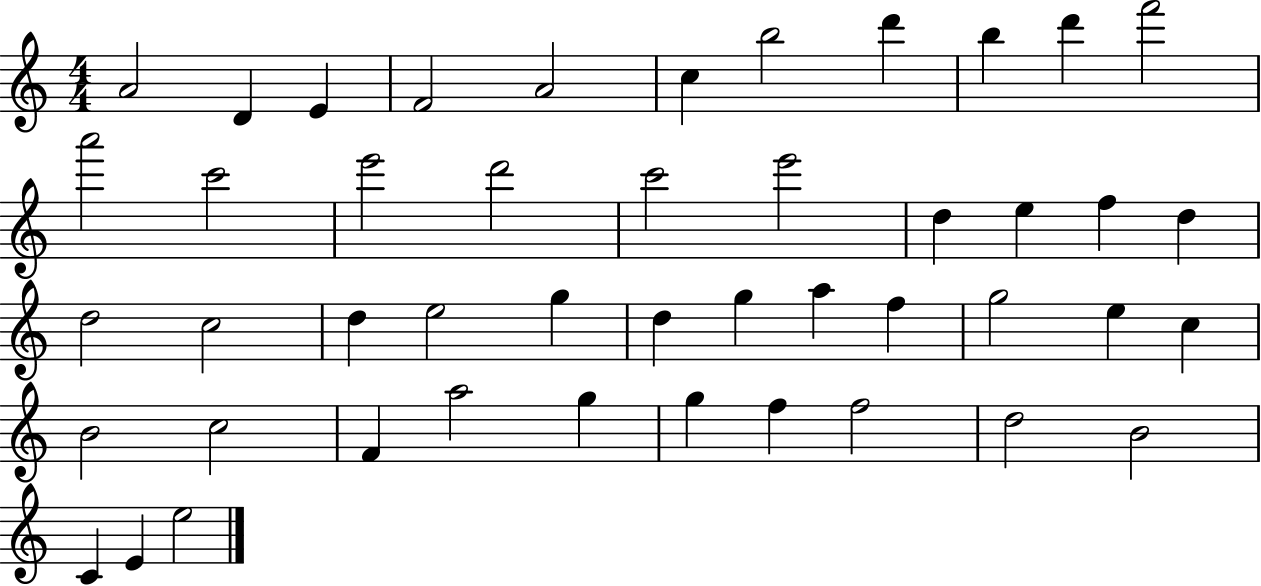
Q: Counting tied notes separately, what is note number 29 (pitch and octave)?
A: A5